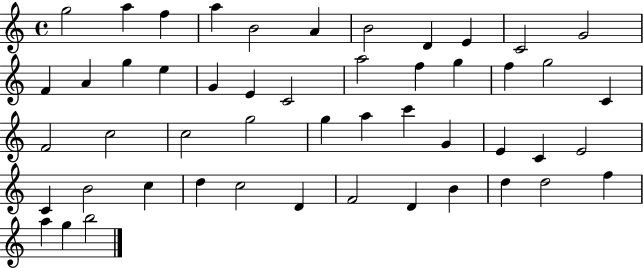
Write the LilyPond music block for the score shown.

{
  \clef treble
  \time 4/4
  \defaultTimeSignature
  \key c \major
  g''2 a''4 f''4 | a''4 b'2 a'4 | b'2 d'4 e'4 | c'2 g'2 | \break f'4 a'4 g''4 e''4 | g'4 e'4 c'2 | a''2 f''4 g''4 | f''4 g''2 c'4 | \break f'2 c''2 | c''2 g''2 | g''4 a''4 c'''4 g'4 | e'4 c'4 e'2 | \break c'4 b'2 c''4 | d''4 c''2 d'4 | f'2 d'4 b'4 | d''4 d''2 f''4 | \break a''4 g''4 b''2 | \bar "|."
}